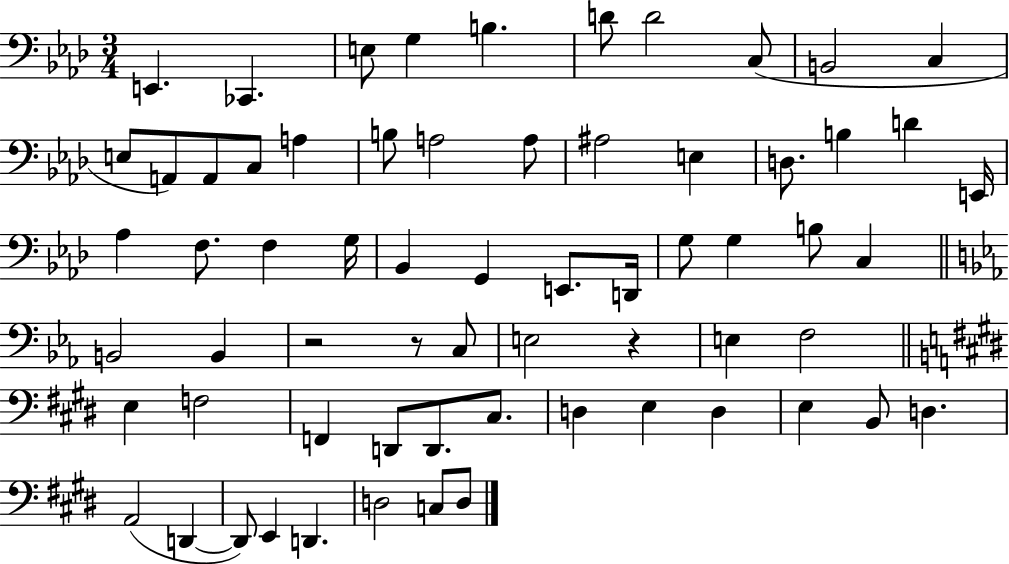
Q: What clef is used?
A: bass